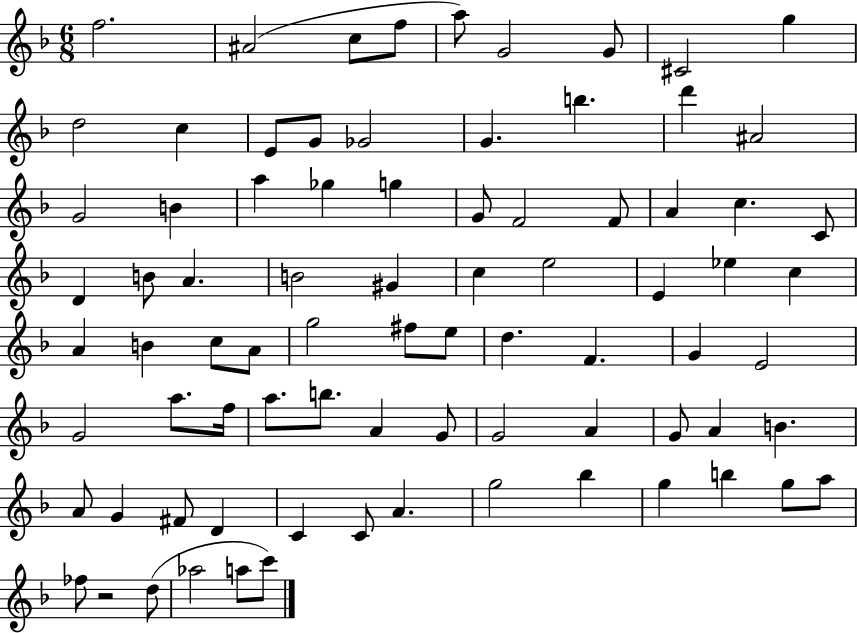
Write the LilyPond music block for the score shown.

{
  \clef treble
  \numericTimeSignature
  \time 6/8
  \key f \major
  f''2. | ais'2( c''8 f''8 | a''8) g'2 g'8 | cis'2 g''4 | \break d''2 c''4 | e'8 g'8 ges'2 | g'4. b''4. | d'''4 ais'2 | \break g'2 b'4 | a''4 ges''4 g''4 | g'8 f'2 f'8 | a'4 c''4. c'8 | \break d'4 b'8 a'4. | b'2 gis'4 | c''4 e''2 | e'4 ees''4 c''4 | \break a'4 b'4 c''8 a'8 | g''2 fis''8 e''8 | d''4. f'4. | g'4 e'2 | \break g'2 a''8. f''16 | a''8. b''8. a'4 g'8 | g'2 a'4 | g'8 a'4 b'4. | \break a'8 g'4 fis'8 d'4 | c'4 c'8 a'4. | g''2 bes''4 | g''4 b''4 g''8 a''8 | \break fes''8 r2 d''8( | aes''2 a''8 c'''8) | \bar "|."
}